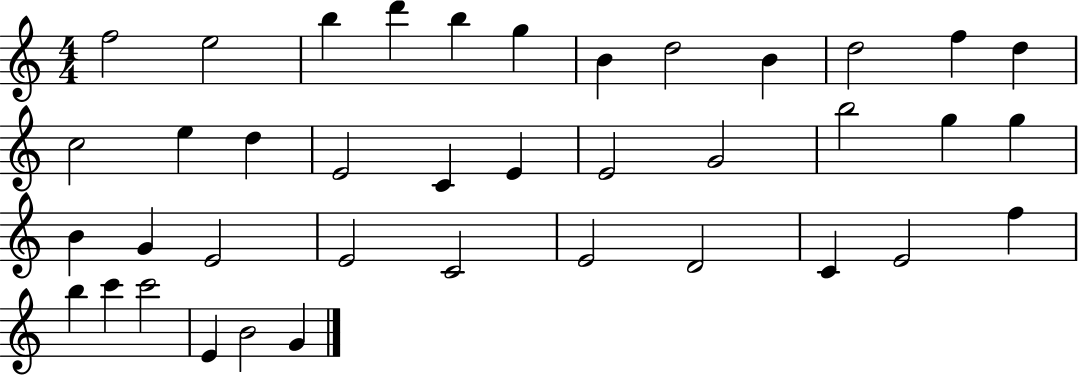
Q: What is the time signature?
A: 4/4